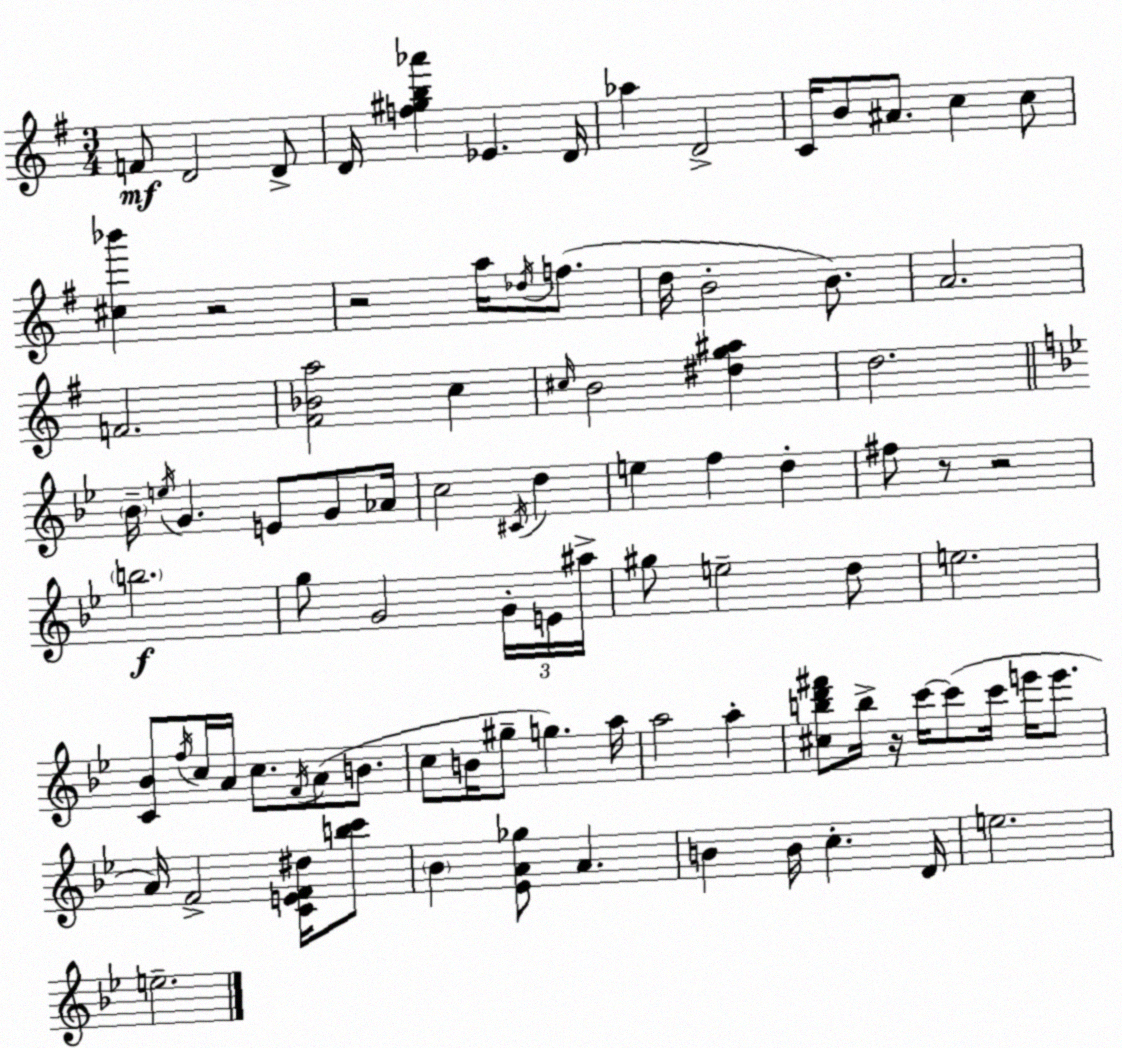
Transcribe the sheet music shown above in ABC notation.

X:1
T:
M:3/4
L:1/8
K:G
!mf!=F D4 !accent!D | D/2 [=f^gb_a']2 _E3 D/2 | _a2 !accent!D4 | C/2 B ^A3/2 c2 c |
[^c_b']2 z4 | z4 a/2 {/_d/2} (=f3/2 | d/2 .B4 B3/2) | A6 |
=F6 | [F_Ba]4 c2 | {^c/2} B4 [^dg^a]2 | d6 ||
K:Bb
!tenuto!B/2 {/=e/2} G3 =E G _A/2 | c4 {/^C/2} d2 | =e2 f2 .d2 | ^f z z4 |
!f!=b6 | g G4 (3.G/2 =E/2 !accent!^a/2 | ^g !tenuto!=e4 d | =e6 |
[CB] {/f/2} c/2 A/2 c3/2 {/F/2} (A =B3/2 | c =B/2 !tenuto!^g =g3) a/2 | a4 .a2 | [^c=bd'^f'] !accent!=b/2 z/2 =c'/2- (=c' =c'/2 =e'/2 =e'3/2 |
A/2) !accent!F4 [C=EF^d]/2 [=bc'] | B2 [EA_g] A3 | =B2 =B/2 .c3 D/2 | =e6 |
!tenuto!=e6 |]